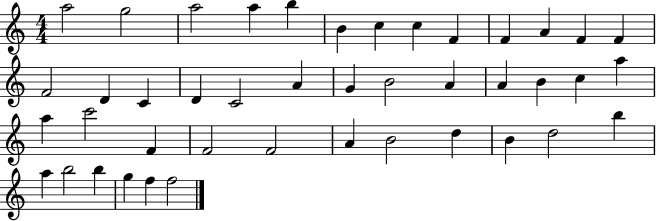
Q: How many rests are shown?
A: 0